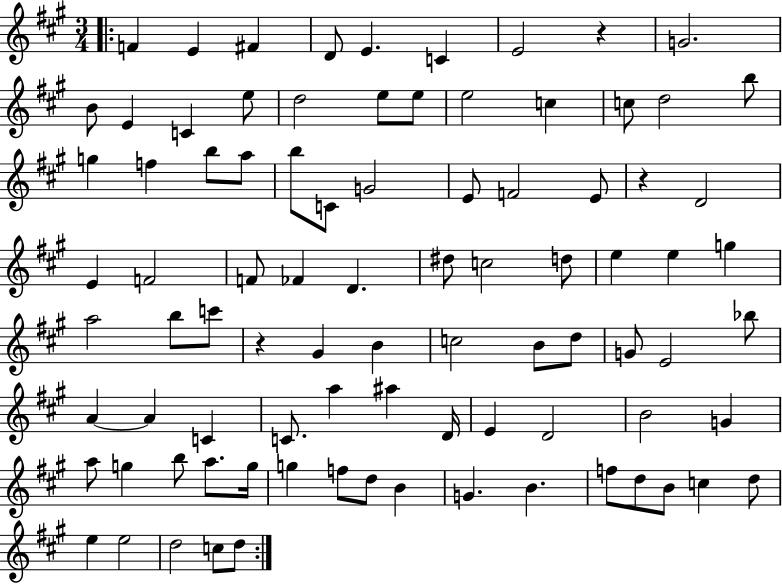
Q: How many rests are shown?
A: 3